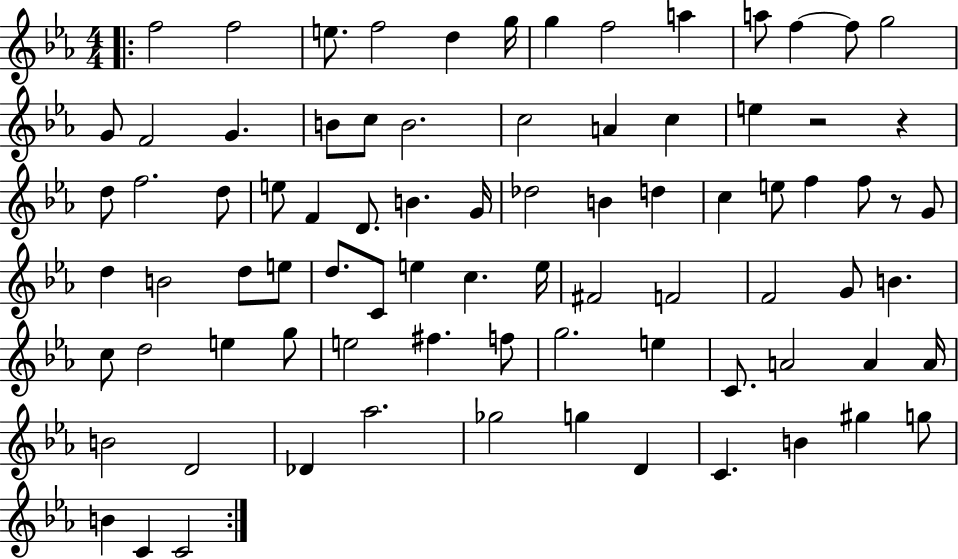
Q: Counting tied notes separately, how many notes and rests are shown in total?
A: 83